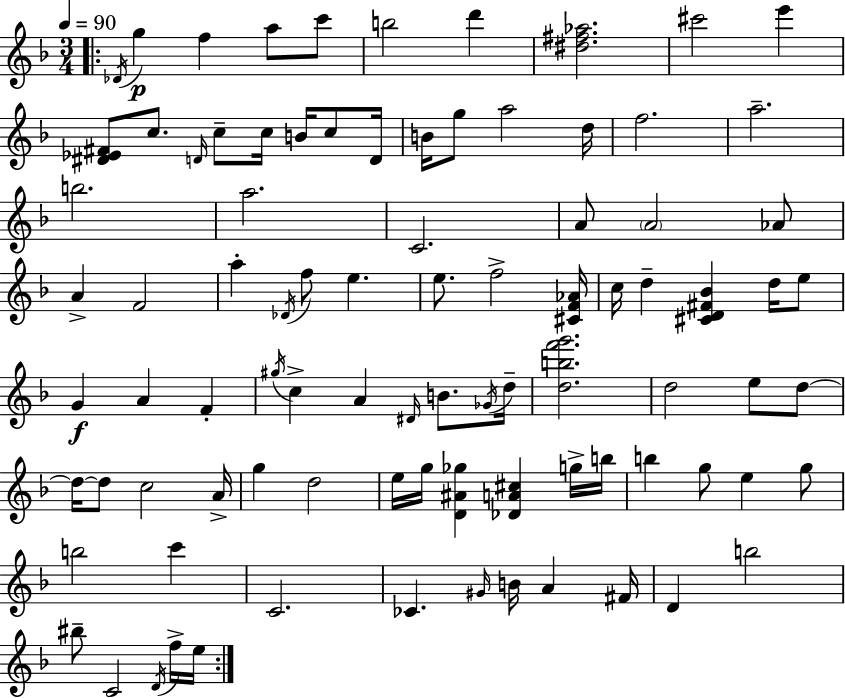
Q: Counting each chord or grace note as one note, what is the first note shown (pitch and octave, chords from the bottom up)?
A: Db4